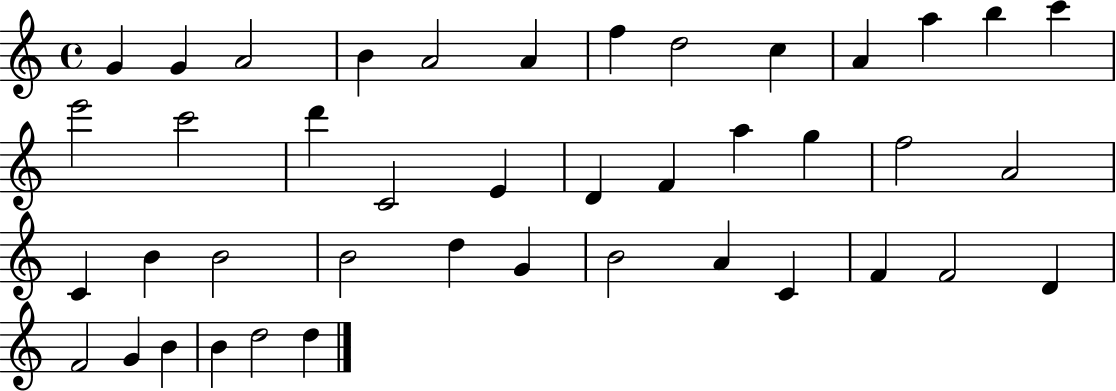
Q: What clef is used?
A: treble